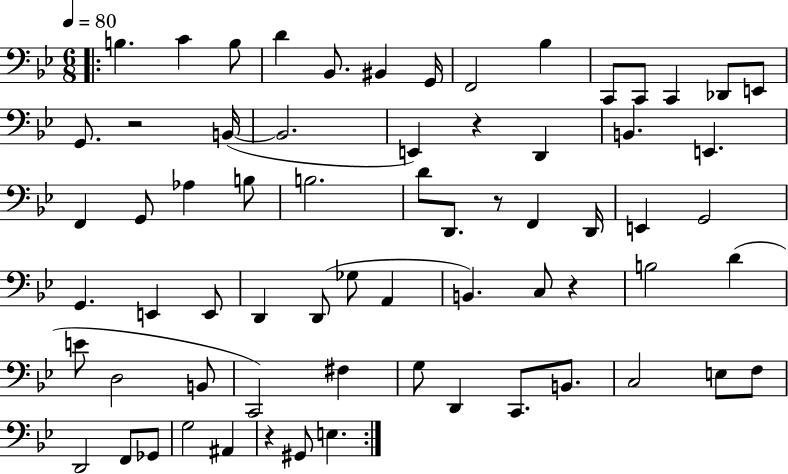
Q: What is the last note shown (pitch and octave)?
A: E3